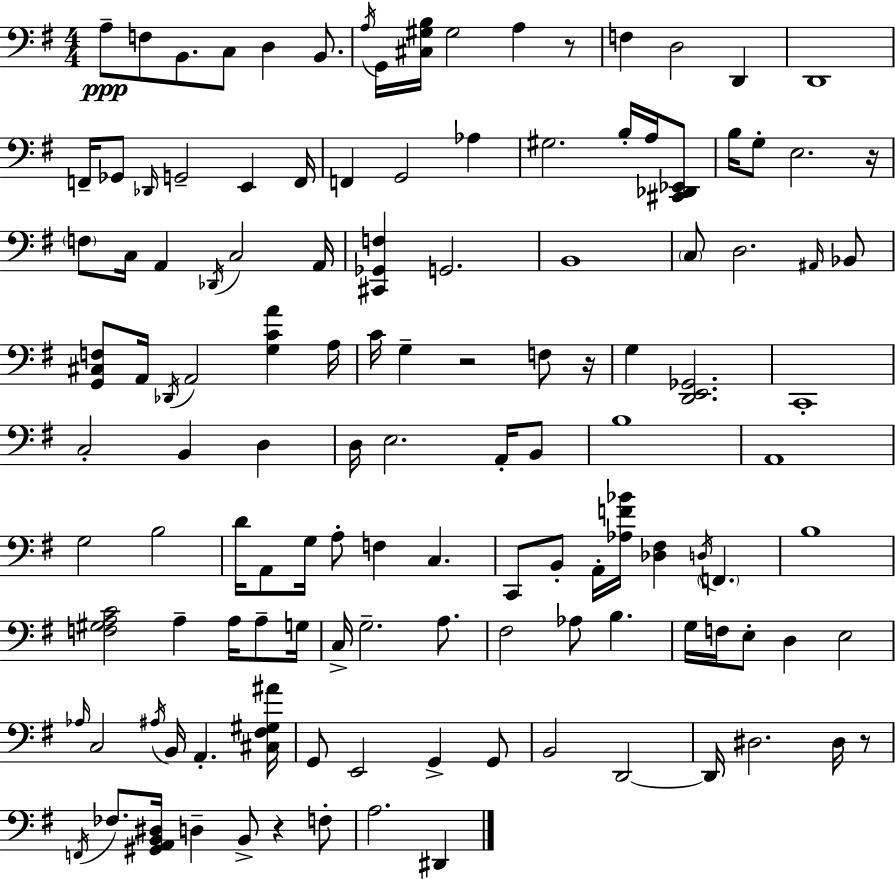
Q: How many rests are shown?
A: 6